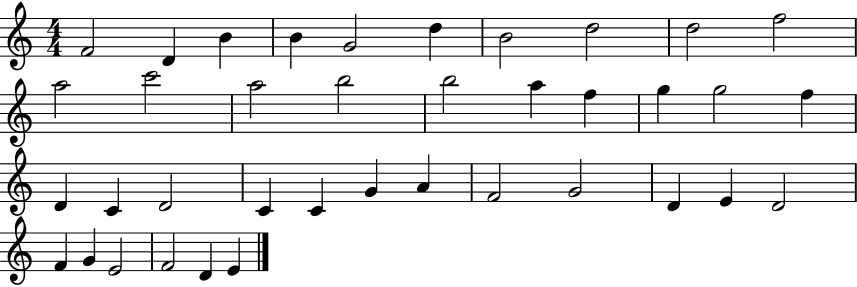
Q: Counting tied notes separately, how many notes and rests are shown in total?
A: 38